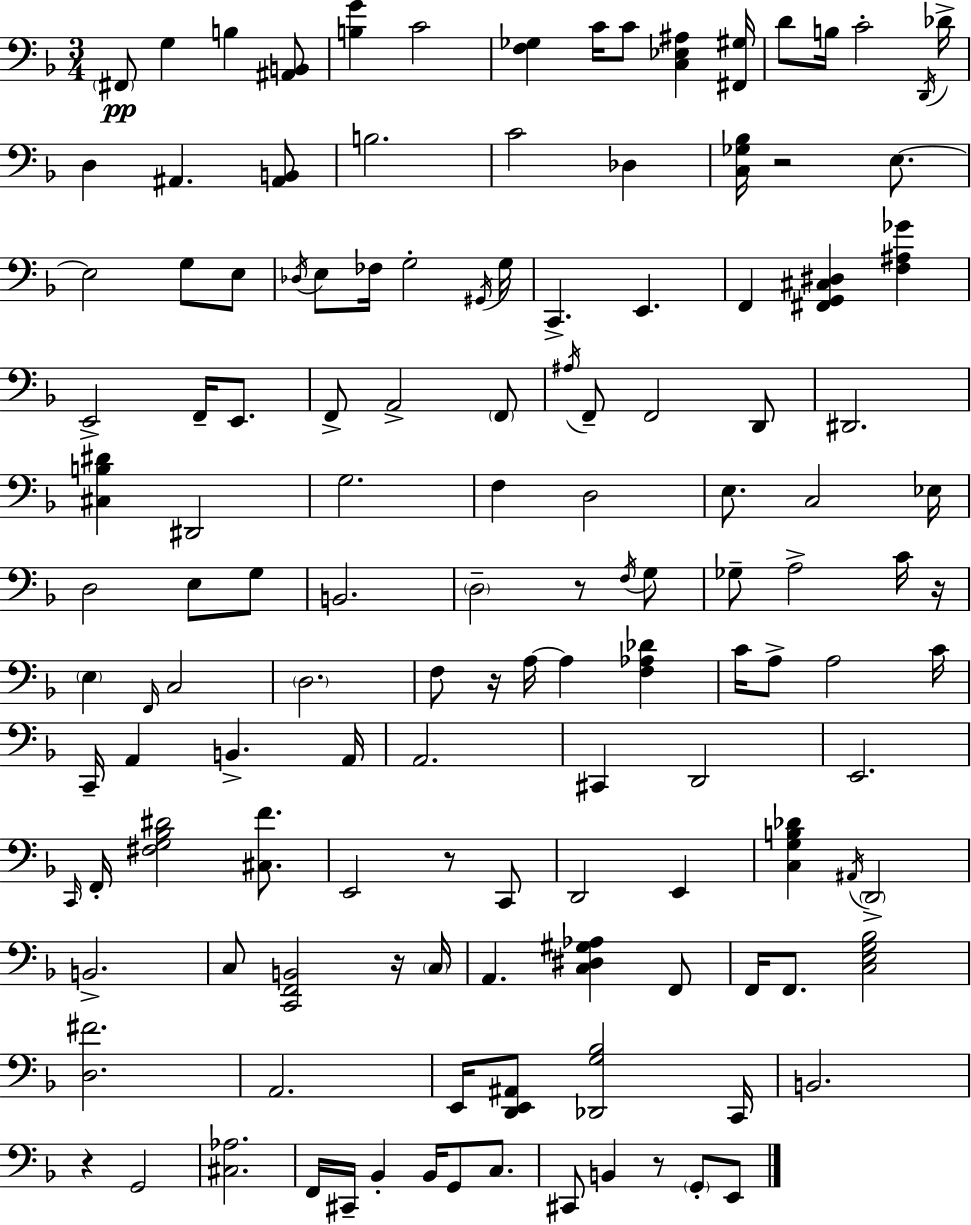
F#2/e G3/q B3/q [A#2,B2]/e [B3,G4]/q C4/h [F3,Gb3]/q C4/s C4/e [C3,Eb3,A#3]/q [F#2,G#3]/s D4/e B3/s C4/h {D2/s} Db4/s D3/q A#2/q. [A#2,B2]/e B3/h. C4/h Db3/q [C3,Gb3,Bb3]/s R/h E3/e. E3/h G3/e E3/e {Db3/s} E3/e Fb3/s G3/h {G#2/s} G3/s C2/q. E2/q. F2/q [F#2,G2,C#3,D#3]/q [F3,A#3,Gb4]/q E2/h F2/s E2/e. F2/e A2/h F2/e {A#3/s} F2/e F2/h D2/e D#2/h. [C#3,B3,D#4]/q D#2/h G3/h. F3/q D3/h E3/e. C3/h Eb3/s D3/h E3/e G3/e B2/h. D3/h R/e {F3/s} G3/e Gb3/e A3/h C4/s R/s E3/q {F2/s} C3/h D3/h. F3/e R/s A3/s A3/q [F3,Ab3,Db4]/q C4/s A3/e A3/h C4/s C2/s A2/q B2/q. A2/s A2/h. C#2/q D2/h E2/h. {C2/s} F2/s [F#3,G3,Bb3,D#4]/h [C#3,F4]/e. E2/h R/e C2/e D2/h E2/q [C3,G3,B3,Db4]/q {A#2/s} D2/h B2/h. C3/e [C2,F2,B2]/h R/s C3/s A2/q. [C3,D#3,G#3,Ab3]/q F2/e F2/s F2/e. [C3,E3,G3,Bb3]/h [D3,F#4]/h. A2/h. E2/s [D2,E2,A#2]/e [Db2,G3,Bb3]/h C2/s B2/h. R/q G2/h [C#3,Ab3]/h. F2/s C#2/s Bb2/q Bb2/s G2/e C3/e. C#2/e B2/q R/e G2/e E2/e